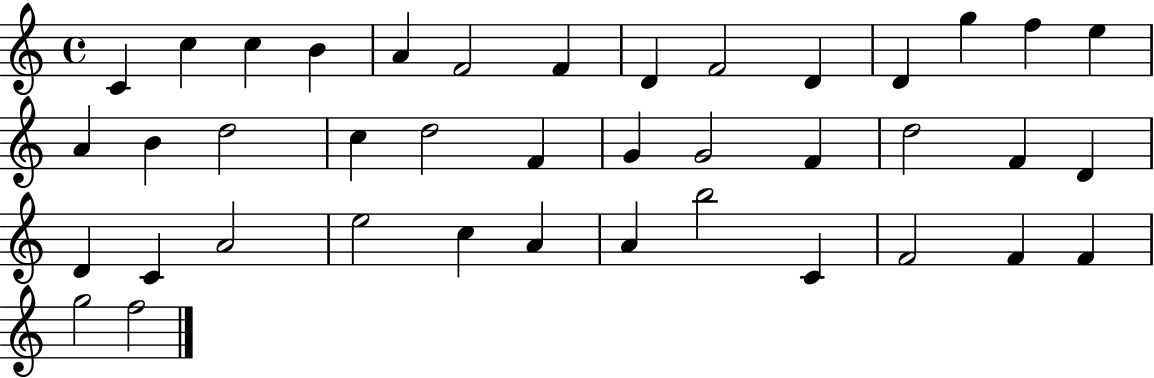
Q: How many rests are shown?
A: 0